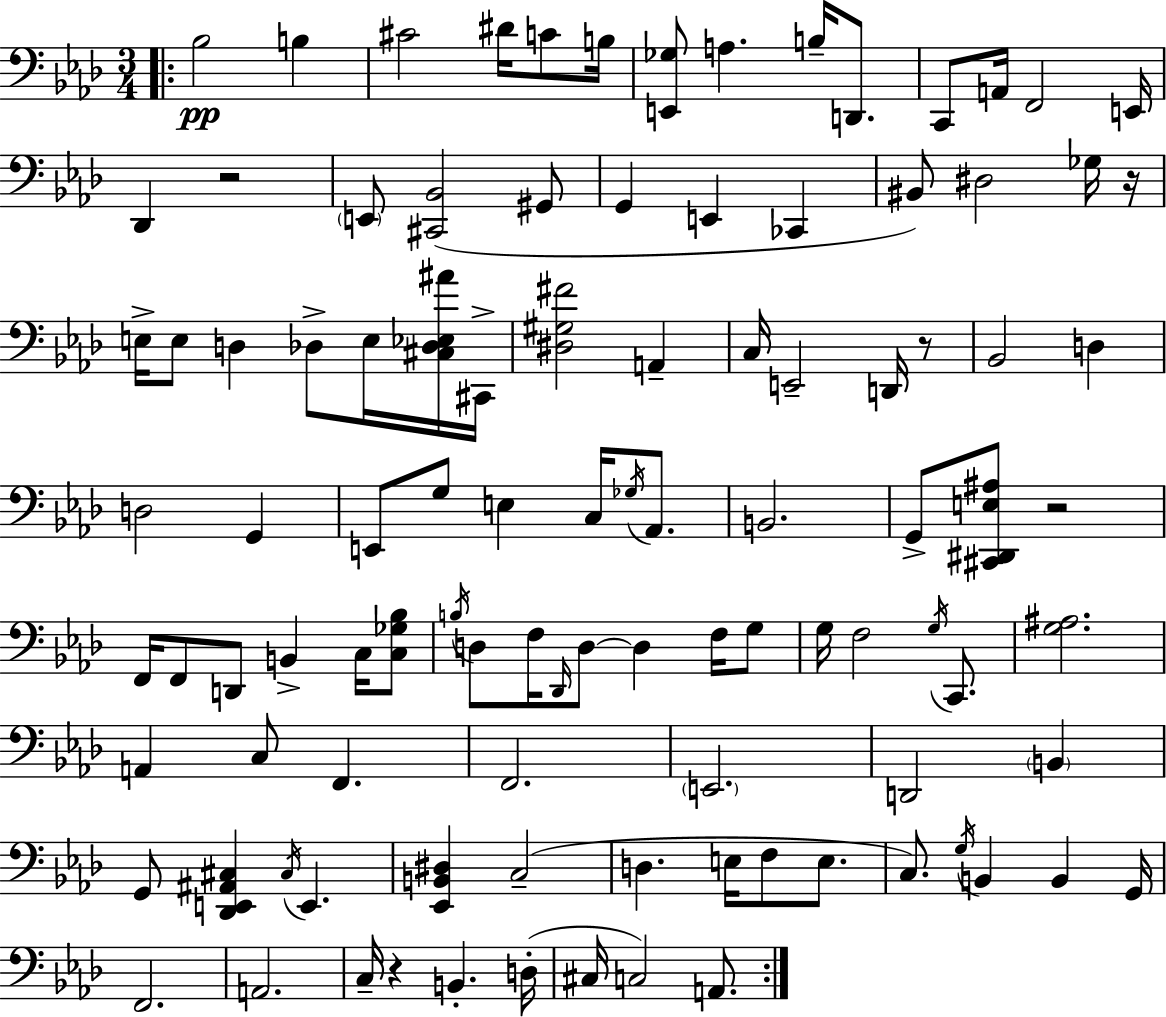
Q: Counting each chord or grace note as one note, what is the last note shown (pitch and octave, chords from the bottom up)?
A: A2